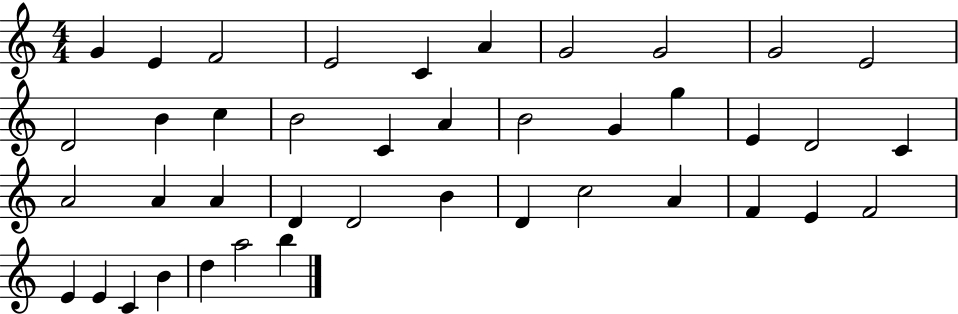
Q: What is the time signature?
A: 4/4